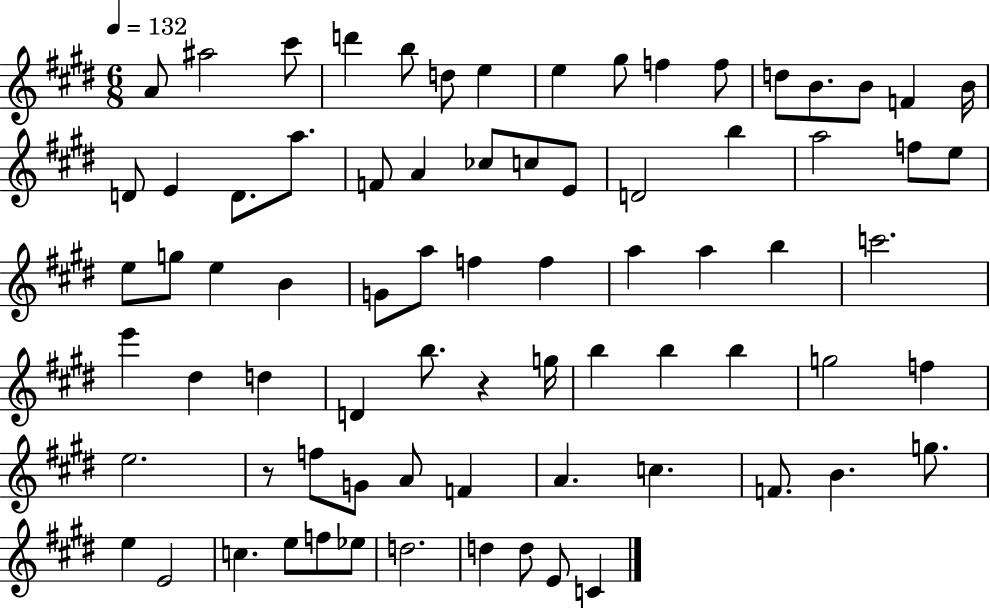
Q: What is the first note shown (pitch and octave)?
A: A4